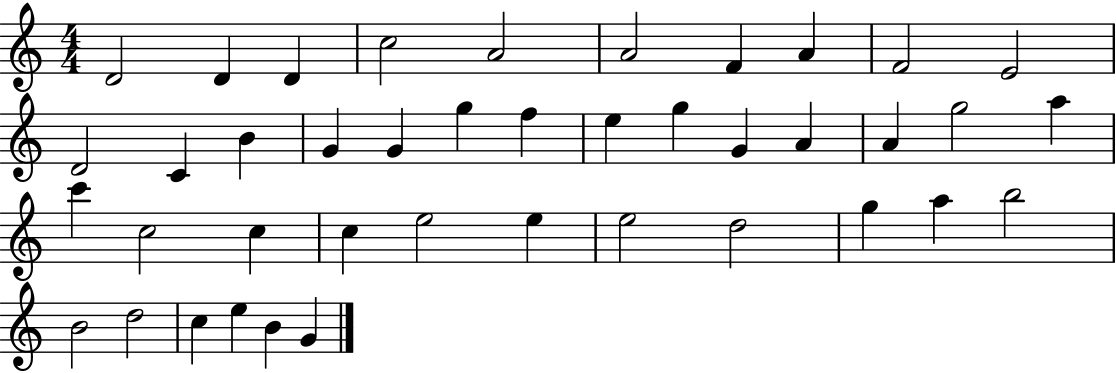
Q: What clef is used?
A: treble